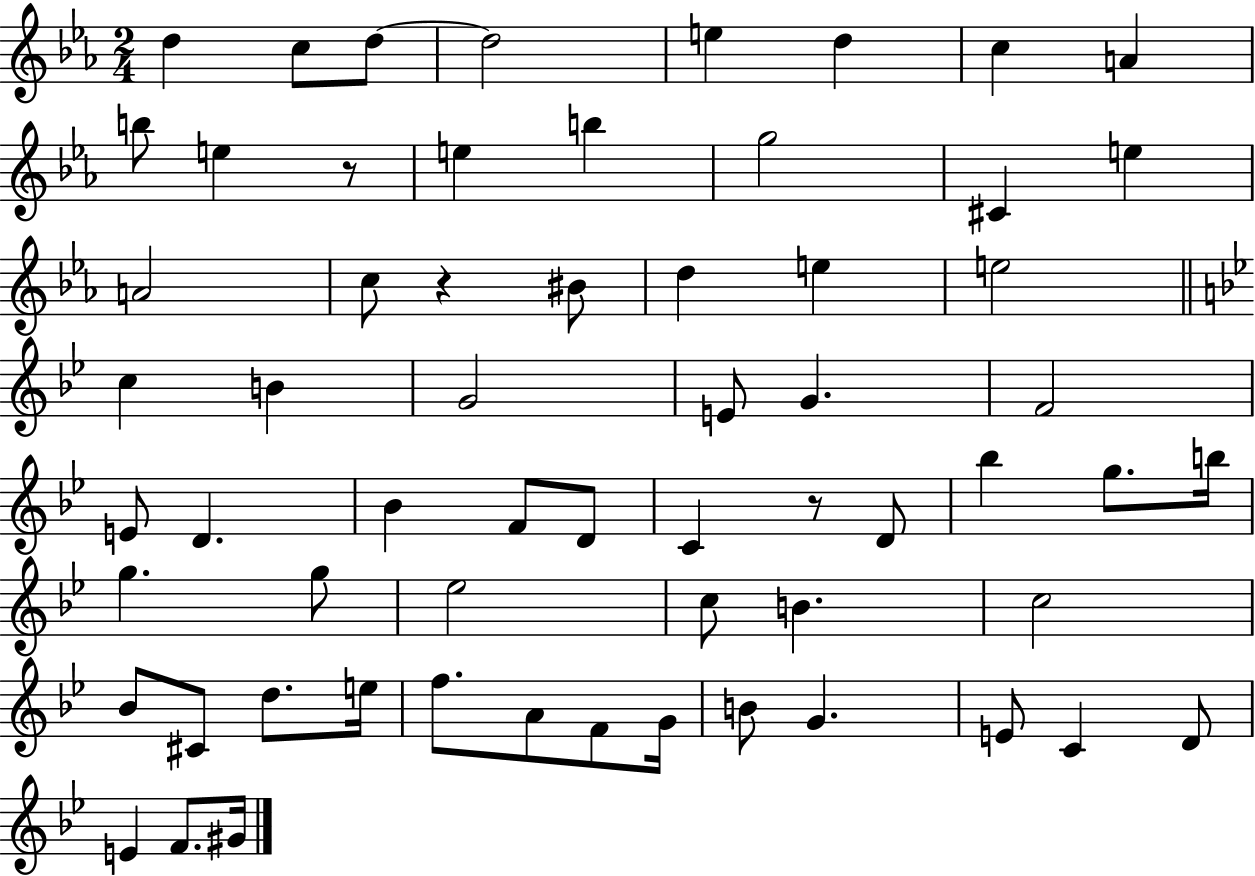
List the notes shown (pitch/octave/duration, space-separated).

D5/q C5/e D5/e D5/h E5/q D5/q C5/q A4/q B5/e E5/q R/e E5/q B5/q G5/h C#4/q E5/q A4/h C5/e R/q B#4/e D5/q E5/q E5/h C5/q B4/q G4/h E4/e G4/q. F4/h E4/e D4/q. Bb4/q F4/e D4/e C4/q R/e D4/e Bb5/q G5/e. B5/s G5/q. G5/e Eb5/h C5/e B4/q. C5/h Bb4/e C#4/e D5/e. E5/s F5/e. A4/e F4/e G4/s B4/e G4/q. E4/e C4/q D4/e E4/q F4/e. G#4/s